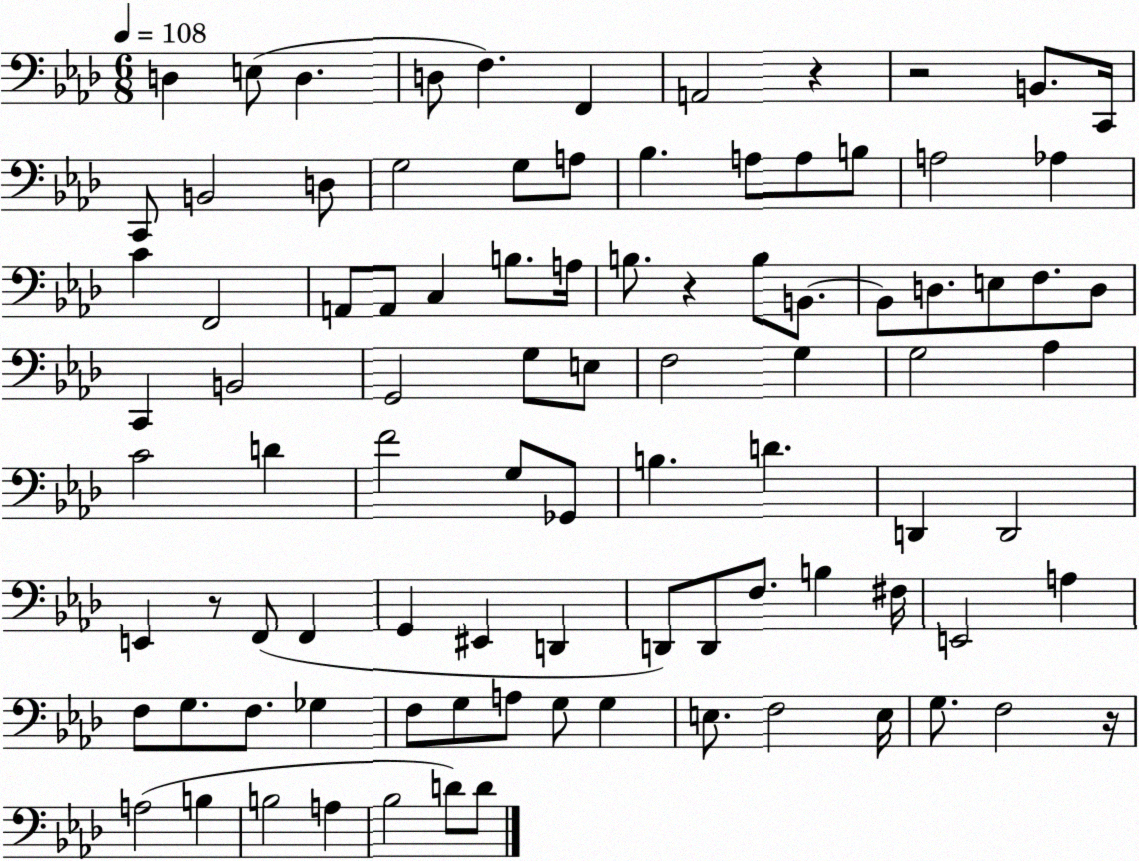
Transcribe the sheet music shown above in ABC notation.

X:1
T:
M:6/8
L:1/8
Q:1/4=108
K:Ab clef=bass
=D,2 (=E, =D,3 | =D, F,3) F,,2 | =A,,4 z2 | z4 =B,,3/2 C,,/2 |
C,, =B,,4 =D, | G,4 G, =A, | B,3 =A, =A, =B, | =A,4 _A,2 |
C2 F,,4 | =A,, =A,, C,2 =B,3/2 =A,/2 | =B,3/2 z2 =B, =B,,3/2- | =B,, =D,3/2 =E, F,3/2 =D, |
C,,2 =B,,4 | G,,4 G, =E, | F,4 G,2 | G,4 A,2 |
C4 =D2 | F4 G, _G,, | =B,3 =D3 | =D,,2 =D,,4 |
=E,,2 z (F,, F,,2 | G,,2 ^E,,2 =D,,2 | =D,,) =D,, F,3/2 =B,2 ^F,/2 | =E,,4 =A,2 |
F, G,3/2 F,3/2 _G,2 | F, G, =A, G, G,2 | =E,3/2 F,4 =E,/2 | G,3/2 F,4 z/2 |
(=A,4 =B,2 | =B,4 =A,2 | B,4 =D) =D |]